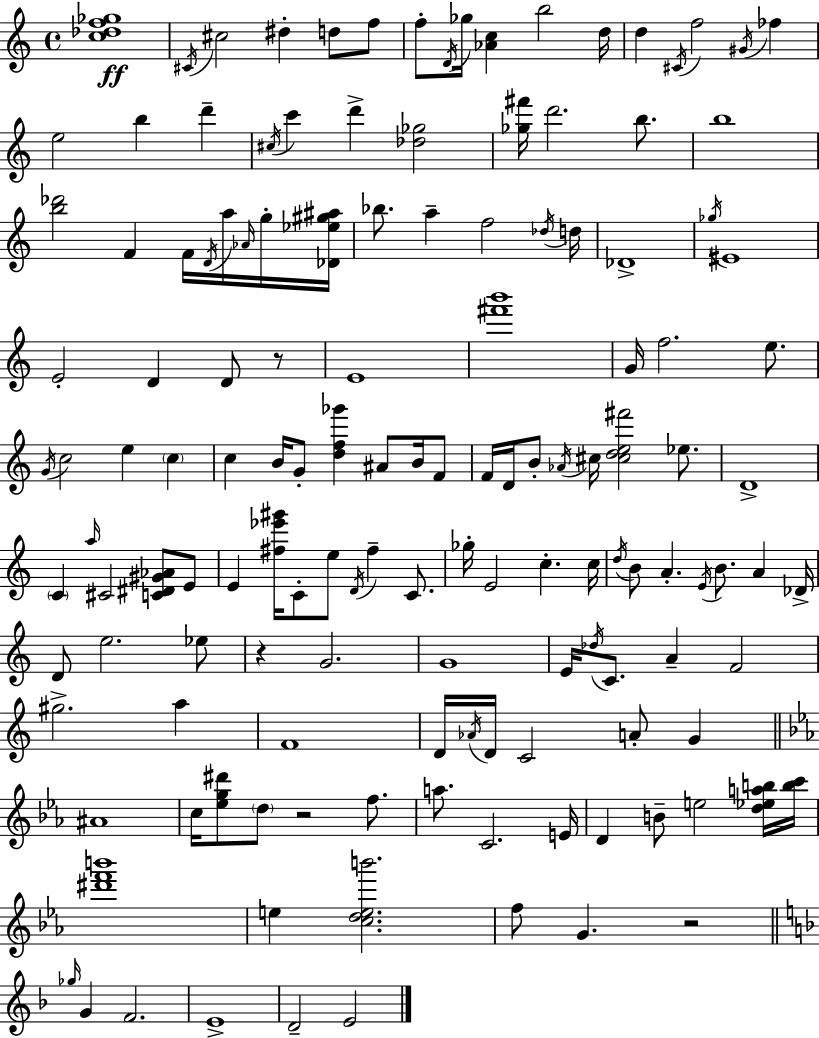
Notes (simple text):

[C5,Db5,F5,Gb5]/w {C#4/s} C#5/h D#5/q D5/e F5/e F5/e {D4/s} Gb5/s [Ab4,C5]/q B5/h D5/s D5/q {C#4/s} F5/h {G#4/s} Fb5/q E5/h B5/q D6/q {C#5/s} C6/q D6/q [Db5,Gb5]/h [Gb5,F#6]/s D6/h. B5/e. B5/w [B5,Db6]/h F4/q F4/s {D4/s} A5/s {Ab4/s} G5/s [Db4,Eb5,G#5,A#5]/s Bb5/e. A5/q F5/h {Db5/s} D5/s Db4/w {Gb5/s} E#4/w E4/h D4/q D4/e R/e E4/w [F#6,B6]/w G4/s F5/h. E5/e. {G4/s} C5/h E5/q C5/q C5/q B4/s G4/e [D5,F5,Gb6]/q A#4/e B4/s F4/e F4/s D4/s B4/e {Ab4/s} C#5/s [C#5,D5,E5,F#6]/h Eb5/e. D4/w C4/q {A5/s} C#4/h [C4,D#4,G#4,Ab4]/e E4/e E4/q [F#5,Eb6,G#6]/s C4/e E5/e {D4/s} F#5/q C4/e. Gb5/s E4/h C5/q. C5/s {D5/s} B4/e A4/q. {E4/s} B4/e. A4/q Db4/s D4/e E5/h. Eb5/e R/q G4/h. G4/w E4/s {Db5/s} C4/e. A4/q F4/h G#5/h. A5/q F4/w D4/s {Ab4/s} D4/s C4/h A4/e G4/q A#4/w C5/s [Eb5,G5,D#6]/e D5/e R/h F5/e. A5/e. C4/h. E4/s D4/q B4/e E5/h [D5,Eb5,A5,B5]/s [B5,C6]/s [D#6,F6,B6]/w E5/q [C5,D5,E5,B6]/h. F5/e G4/q. R/h {Gb5/s} G4/q F4/h. E4/w D4/h E4/h